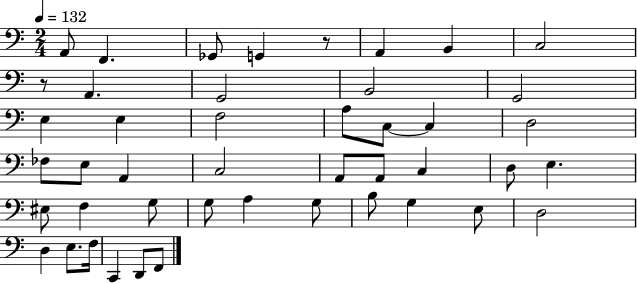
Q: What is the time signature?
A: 2/4